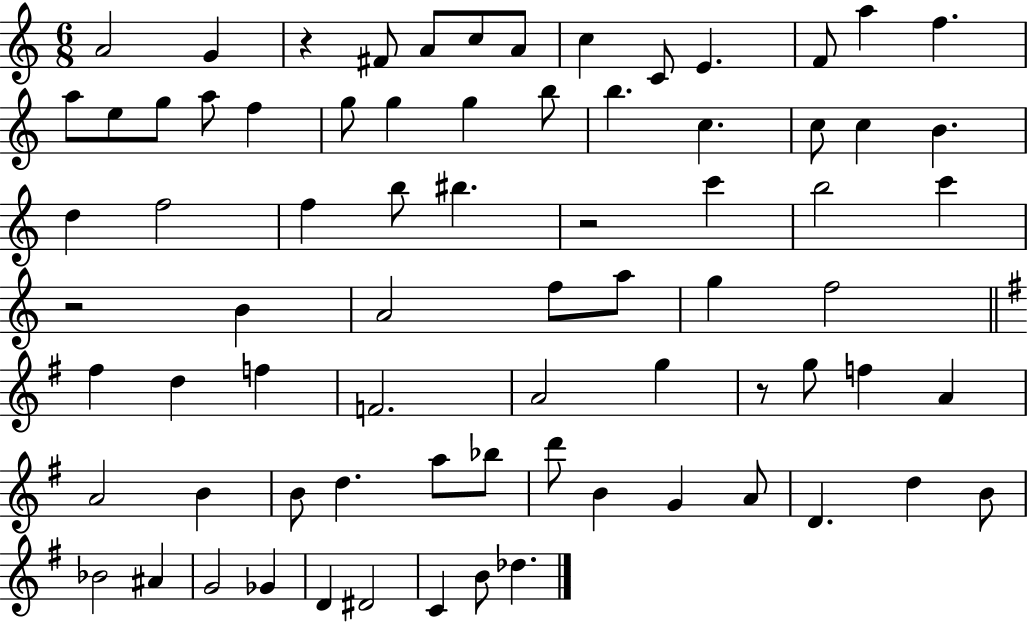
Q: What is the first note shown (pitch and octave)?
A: A4